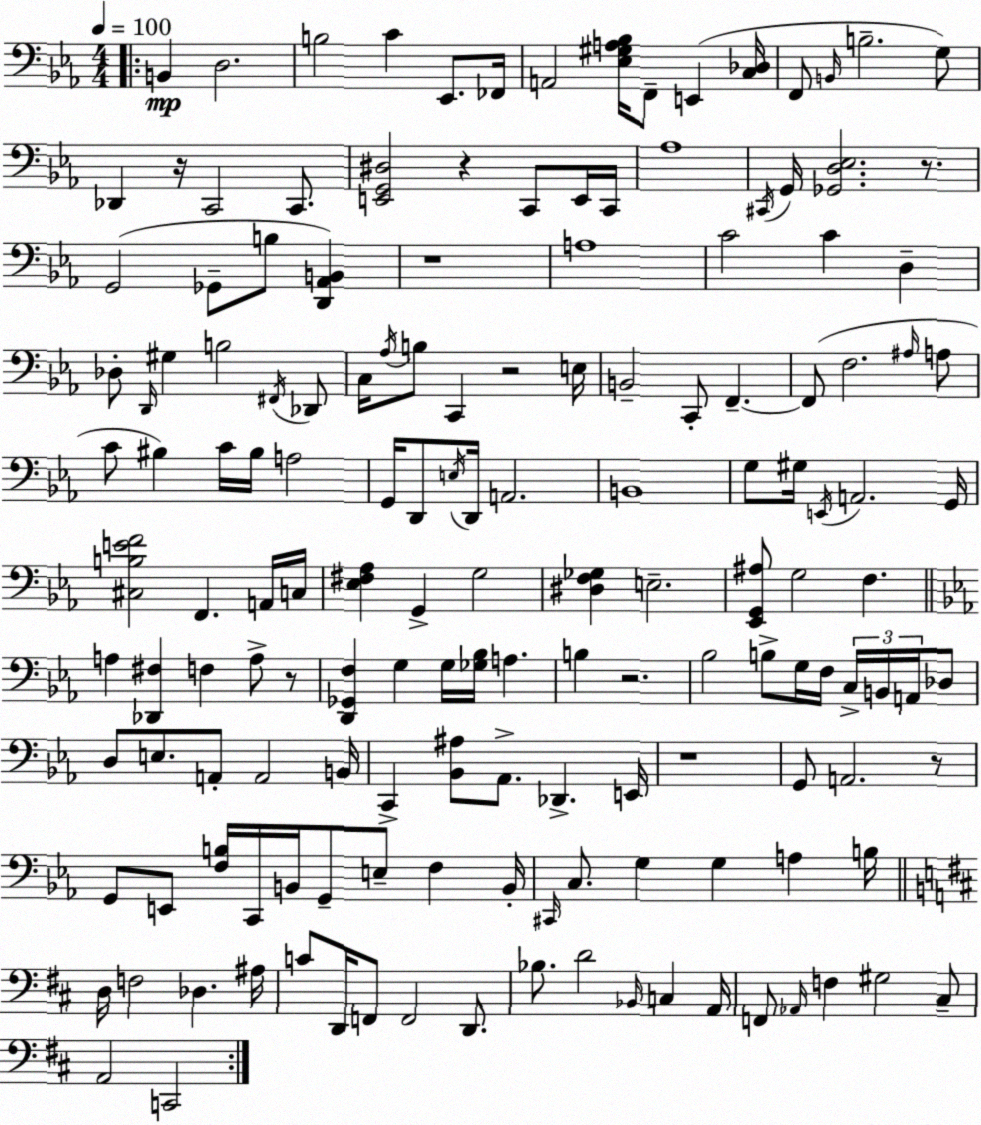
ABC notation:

X:1
T:
M:4/4
L:1/8
Q:1/4=100
K:Cm clef=bass
|: !mp!=B,,2 D,6 | =B,4 C2 E,,3/2 _F,,/2 | =A,,4 [E,^G,=A,B,]/2 !tenuto!F,, (=E,,2 [C,_D,]/2 | F,, {=B,,/2} !tenuto!=B,6 G,) |
_D,,2 z/2 C,,4 C,,3/2 | [=E,,G,,^D,]4 z2 C,, =E,,/2 C,,/2 | A,8 | {/^C,,/2} G,,/2 [_G,,D,E,]6 z3/2 |
(G,,4 !tenuto!_G,, =B, [D,,A,,=B,,]2) | z8 | =A,8 | C4 C2 !tenuto!D,2 |
._D, {=D,,/2} ^G,2 =B,4 {/^F,,/2} _D,, | C,/2 {/A,/2} =B, C,,2 z4 =E,/2 | !tenuto!=B,,4 .C,, !tenuto!F,,3- | (F,, F,6 {^A,/2} =A, |
C ^B,2) C/2 ^B,/2 =A,4 | G,,/2 D,, {/=E,/2} D,,/2 =A,,6 | =B,,8 | G, ^G,/2 {/=E,,/2} =A,,6 =G,,/2 |
[^C,=B,=EF]4 F,,3 =A,,/2 =C,/2 | [E,^F,A,]2 !accent!G,,2 G,4 | [^D,F,_G,]2 !tenuto!=E,6 | [E,,G,,^A,] G,4 F,3 ||
K:Eb clef=bass
=A,2 [_D,,^F,]2 =F,2 !accent!=A, z | [D,,_G,,F,]2 =G,2 =G,/2 [_G,B,]/2 =A,3 | =B,2 z6 | B,4 !accent!=B, G,/2 F,/2 (3!accent!C,/2 =B,,/2 =A,,/2 _D, |
D, =E,3/2 .=A,, =A,,4 =B,,/2 | !accent!C,,2 [B,,^A,] !accent!_A,,3/2 !accent!_D,,3 =E,,/2 | z8 | G,, =A,,6 z |
G,, =E,, [F,=B,]/2 C,,/2 =B,,/2 !tenuto!G,, !tenuto!=E, F,2 .=B,,/2 | {^C,,/2} =C,3/2 G,2 G,2 =A,2 =B,/2 ||
K:D clef=bass
D,/2 =F,4 _D,3 ^A,/2 | =C D,,/2 =F,, =F,,4 D,,3/2 | _B,3/2 D4 {_B,,/2} =C,2 A,,/2 | =F,, {_A,,/2} =F,2 ^G,4 !tenuto!C, |
A,,4 =C,,4 :|